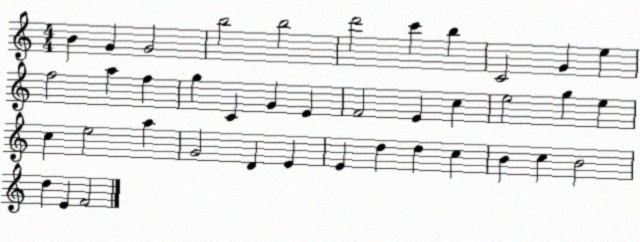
X:1
T:
M:4/4
L:1/8
K:C
B2 G2 G4 | b4 b4 | d'4 c'2 b2 | C4 G2 e2 |
f4 a2 f2 | g2 C2 G2 E2 | F4 E2 c2 | e4 g2 e2 |
c2 e4 a2 | G4 D2 E2 | E2 d2 d2 c2 | B2 c2 B4 |
d2 E2 F4 |]